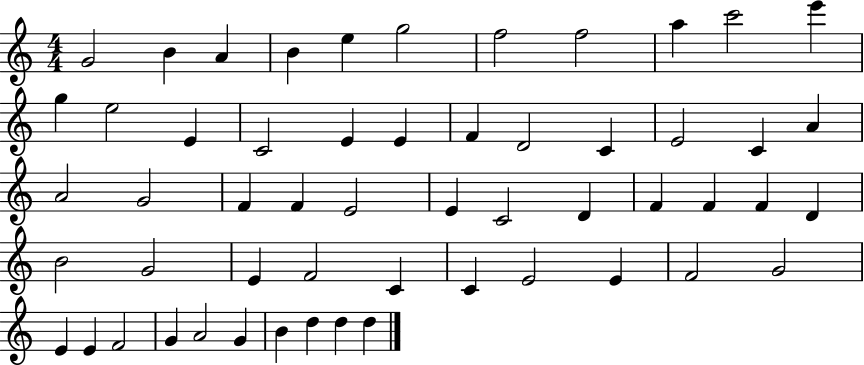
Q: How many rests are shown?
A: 0